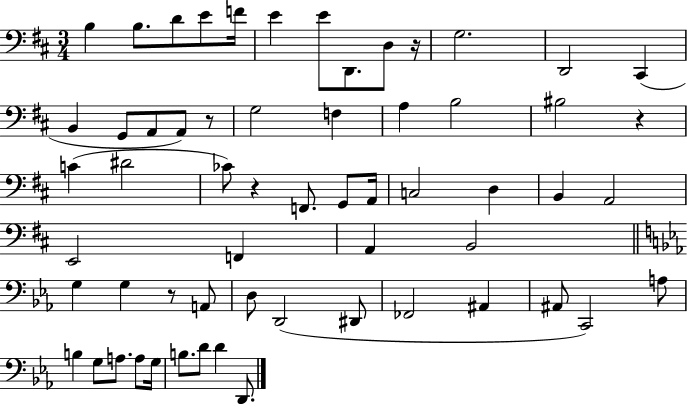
B3/q B3/e. D4/e E4/e F4/s E4/q E4/e D2/e. D3/e R/s G3/h. D2/h C#2/q B2/q G2/e A2/e A2/e R/e G3/h F3/q A3/q B3/h B#3/h R/q C4/q D#4/h Cb4/e R/q F2/e. G2/e A2/s C3/h D3/q B2/q A2/h E2/h F2/q A2/q B2/h G3/q G3/q R/e A2/e D3/e D2/h D#2/e Fb2/h A#2/q A#2/e C2/h A3/e B3/q G3/e A3/e. A3/e G3/s B3/e. D4/e D4/q D2/e.